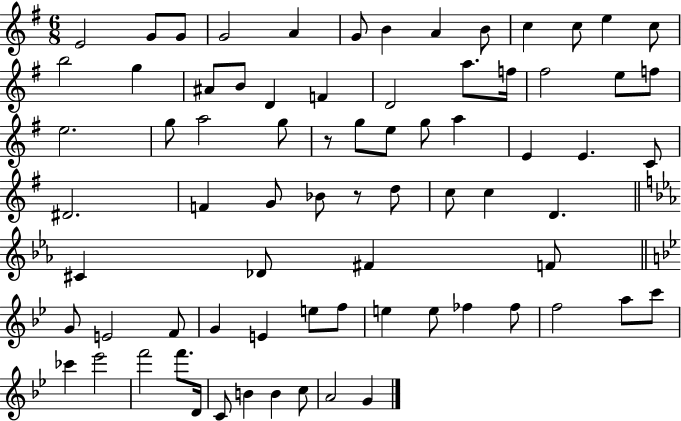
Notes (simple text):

E4/h G4/e G4/e G4/h A4/q G4/e B4/q A4/q B4/e C5/q C5/e E5/q C5/e B5/h G5/q A#4/e B4/e D4/q F4/q D4/h A5/e. F5/s F#5/h E5/e F5/e E5/h. G5/e A5/h G5/e R/e G5/e E5/e G5/e A5/q E4/q E4/q. C4/e D#4/h. F4/q G4/e Bb4/e R/e D5/e C5/e C5/q D4/q. C#4/q Db4/e F#4/q F4/e G4/e E4/h F4/e G4/q E4/q E5/e F5/e E5/q E5/e Fb5/q Fb5/e F5/h A5/e C6/e Cb6/q Eb6/h F6/h F6/e. D4/s C4/e B4/q B4/q C5/e A4/h G4/q